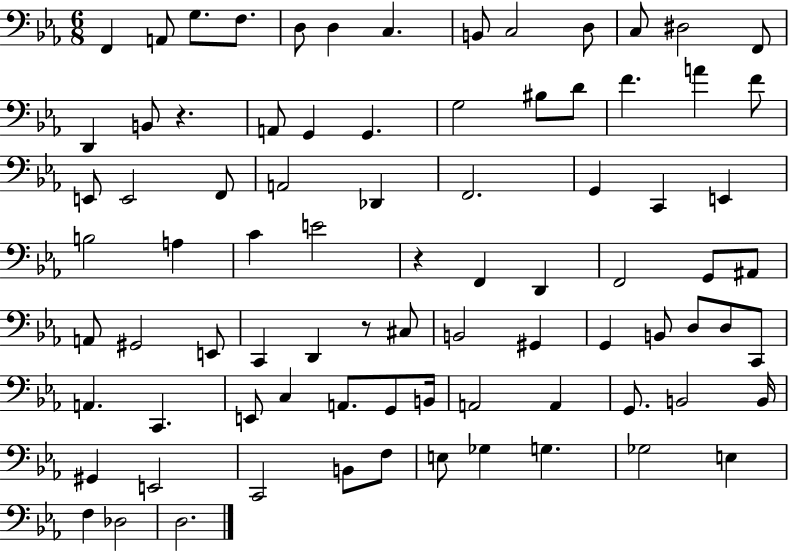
F2/q A2/e G3/e. F3/e. D3/e D3/q C3/q. B2/e C3/h D3/e C3/e D#3/h F2/e D2/q B2/e R/q. A2/e G2/q G2/q. G3/h B#3/e D4/e F4/q. A4/q F4/e E2/e E2/h F2/e A2/h Db2/q F2/h. G2/q C2/q E2/q B3/h A3/q C4/q E4/h R/q F2/q D2/q F2/h G2/e A#2/e A2/e G#2/h E2/e C2/q D2/q R/e C#3/e B2/h G#2/q G2/q B2/e D3/e D3/e C2/e A2/q. C2/q. E2/e C3/q A2/e. G2/e B2/s A2/h A2/q G2/e. B2/h B2/s G#2/q E2/h C2/h B2/e F3/e E3/e Gb3/q G3/q. Gb3/h E3/q F3/q Db3/h D3/h.